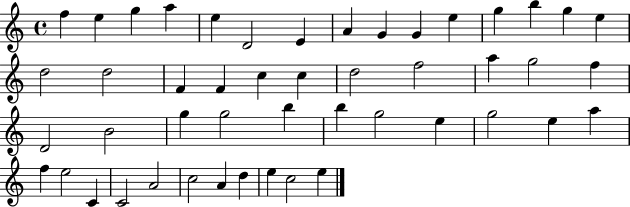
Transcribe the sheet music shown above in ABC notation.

X:1
T:
M:C
L:1/8
K:C
f2 e2 g2 a2 | e2 D4 E2 | A2 G2 G2 e2 | g2 b2 g2 e2 |
d4 d4 | F2 F2 c2 c2 | d4 f4 | a2 g4 f2 |
D4 B4 | g2 g4 b2 | b2 g4 e2 | g4 e2 a2 |
f2 e4 C2 | C4 A4 | c4 A2 d2 | e2 c4 e2 |]